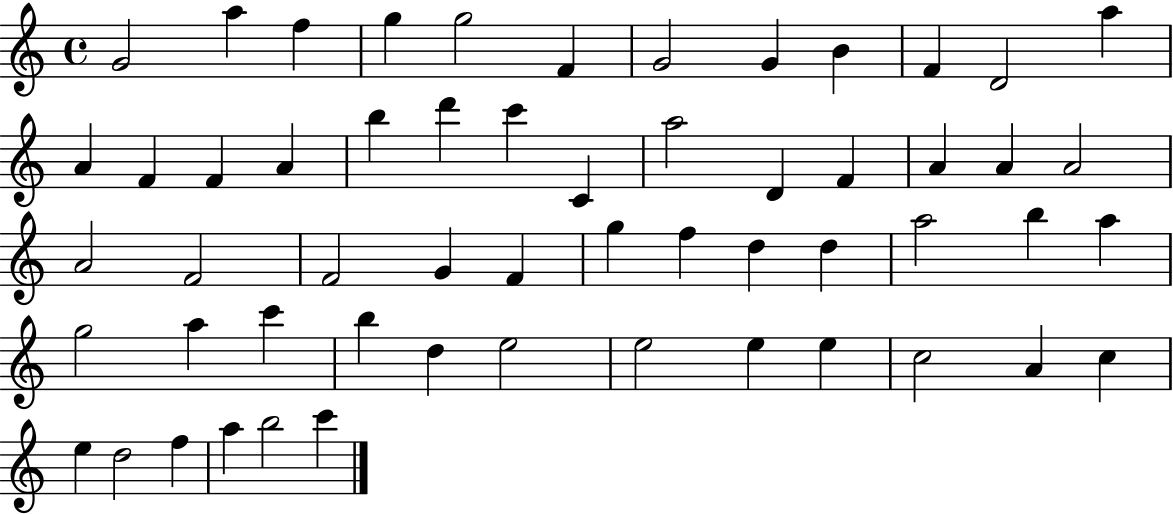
G4/h A5/q F5/q G5/q G5/h F4/q G4/h G4/q B4/q F4/q D4/h A5/q A4/q F4/q F4/q A4/q B5/q D6/q C6/q C4/q A5/h D4/q F4/q A4/q A4/q A4/h A4/h F4/h F4/h G4/q F4/q G5/q F5/q D5/q D5/q A5/h B5/q A5/q G5/h A5/q C6/q B5/q D5/q E5/h E5/h E5/q E5/q C5/h A4/q C5/q E5/q D5/h F5/q A5/q B5/h C6/q